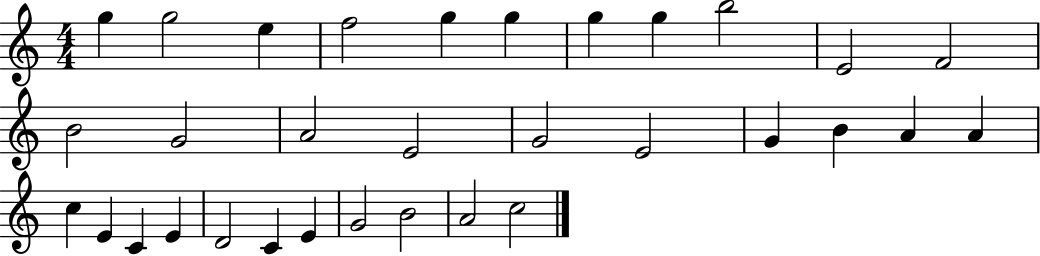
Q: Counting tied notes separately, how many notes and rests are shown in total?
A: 32